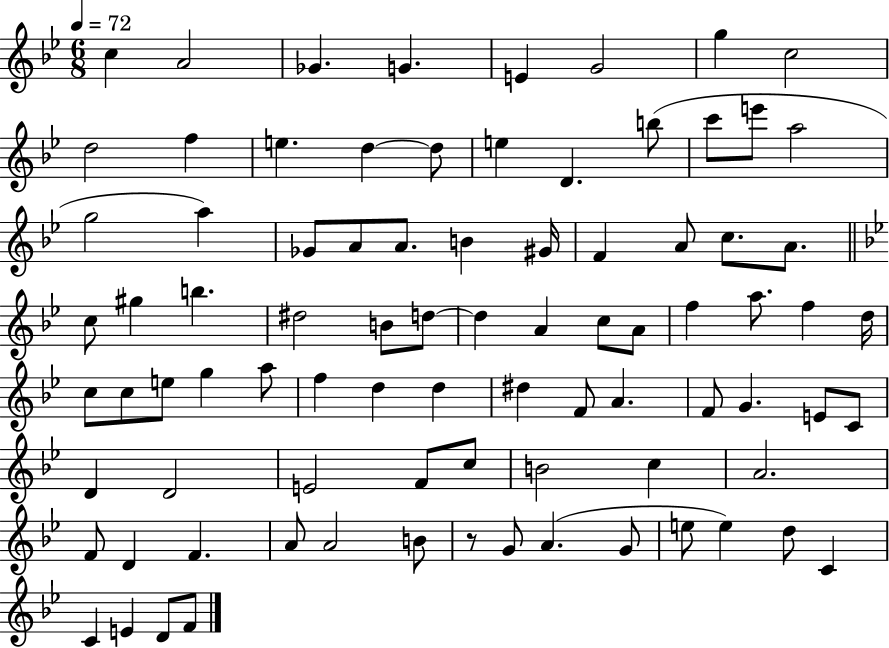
X:1
T:
M:6/8
L:1/8
Q:1/4=72
K:Bb
c2 A4 | _G3 =G3 | =E2 G4 | g2 c4 |
d4 f2 | =e3 d2- d | =e2 D3 (=b | c' =e' a4 |
g4 a2) | _G A A3/2 =B2 ^G/2 | F2 A c3/2 A3/2 ||
K:Bb
c ^g2 =b3 | ^d4 =B =d- | d2 A2 c A | f2 a3/2 f2 d/2 |
c c =e g2 a | f2 d2 d2 | ^d2 F A3 | F G3 =E C |
D2 D4 | =E4 F c | =B4 c2 | A6 |
F D2 F3 | A A4 =B | z G (A3 G | =e =e2) d C2 |
C2 =E2 D F |]